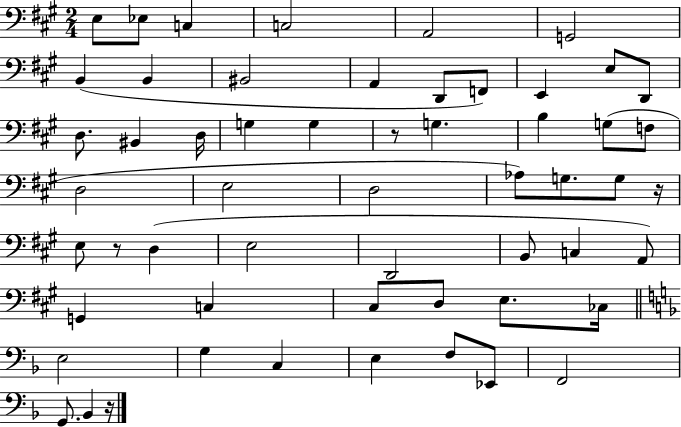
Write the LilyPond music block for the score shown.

{
  \clef bass
  \numericTimeSignature
  \time 2/4
  \key a \major
  e8 ees8 c4 | c2 | a,2 | g,2 | \break b,4( b,4 | bis,2 | a,4 d,8 f,8) | e,4 e8 d,8 | \break d8. bis,4 d16 | g4 g4 | r8 g4. | b4 g8( f8 | \break d2 | e2 | d2 | aes8) g8. g8 r16 | \break e8 r8 d4( | e2 | d,2 | b,8 c4 a,8) | \break g,4 c4 | cis8 d8 e8. ces16 | \bar "||" \break \key d \minor e2 | g4 c4 | e4 f8 ees,8 | f,2 | \break g,8. bes,4 r16 | \bar "|."
}